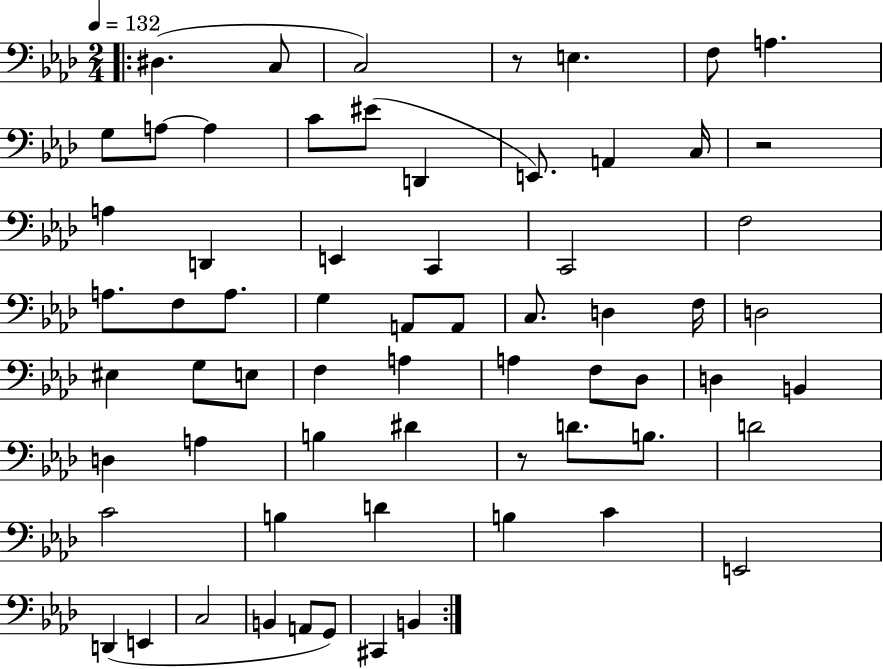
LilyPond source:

{
  \clef bass
  \numericTimeSignature
  \time 2/4
  \key aes \major
  \tempo 4 = 132
  \repeat volta 2 { \bar ".|:" dis4.( c8 | c2) | r8 e4. | f8 a4. | \break g8 a8~ a4 | c'8 eis'8( d,4 | e,8.) a,4 c16 | r2 | \break a4 d,4 | e,4 c,4 | c,2 | f2 | \break a8. f8 a8. | g4 a,8 a,8 | c8. d4 f16 | d2 | \break eis4 g8 e8 | f4 a4 | a4 f8 des8 | d4 b,4 | \break d4 a4 | b4 dis'4 | r8 d'8. b8. | d'2 | \break c'2 | b4 d'4 | b4 c'4 | e,2 | \break d,4( e,4 | c2 | b,4 a,8 g,8) | cis,4 b,4 | \break }
}